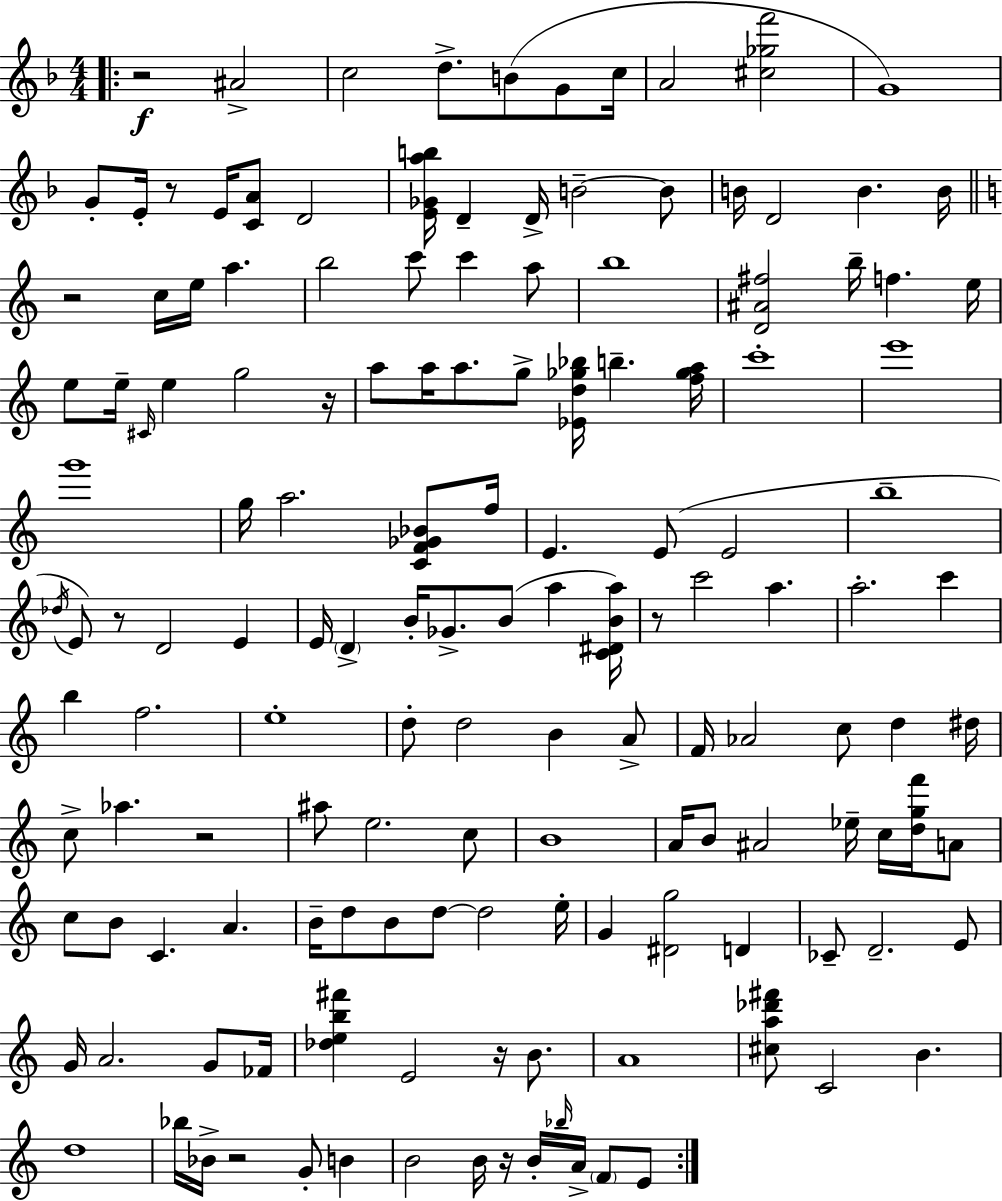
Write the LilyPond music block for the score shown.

{
  \clef treble
  \numericTimeSignature
  \time 4/4
  \key f \major
  \repeat volta 2 { \bar ".|:" r2\f ais'2-> | c''2 d''8.-> b'8( g'8 c''16 | a'2 <cis'' ges'' f'''>2 | g'1) | \break g'8-. e'16-. r8 e'16 <c' a'>8 d'2 | <e' ges' a'' b''>16 d'4-- d'16-> b'2--~ b'8 | b'16 d'2 b'4. b'16 | \bar "||" \break \key a \minor r2 c''16 e''16 a''4. | b''2 c'''8 c'''4 a''8 | b''1 | <d' ais' fis''>2 b''16-- f''4. e''16 | \break e''8 e''16-- \grace { cis'16 } e''4 g''2 r16 | a''8 a''16 a''8. g''8-> <ees' d'' ges'' bes''>16 b''4.-- <f'' ges'' a''>16 | c'''1-. | e'''1 | \break g'''1 | g''16 a''2. <c' f' ges' bes'>8 f''16 | e'4. e'8( e'2 | b''1-- | \break \acciaccatura { des''16 }) e'8 r8 d'2 e'4 | e'16 \parenthesize d'4-> b'16-. ges'8.-> b'8( a''4 <c' dis' b' a''>16) | r8 c'''2 a''4. | a''2.-. c'''4 | \break b''4 f''2. | e''1-. | d''8-. d''2 b'4 a'8-> | f'16 aes'2 c''8 d''4 dis''16 | \break c''8-> aes''4. r2 | ais''8 e''2. c''8 | b'1 | a'16 b'8 ais'2 ees''16-- c''16 <d'' g'' f'''>16 a'8 | \break c''8 b'8 c'4. a'4. | b'16-- d''8 b'8 d''8~ d''2 e''16-. | g'4 <dis' g''>2 d'4 | ces'8-- d'2.-- e'8 | \break g'16 a'2. g'8 fes'16 | <des'' e'' b'' fis'''>4 e'2 r16 b'8. | a'1 | <cis'' a'' des''' fis'''>8 c'2 b'4. | \break d''1 | bes''16 bes'16-> r2 g'8-. b'4 | b'2 b'16 r16 b'16-. \grace { bes''16 } a'16-> \parenthesize f'8 e'8 | }
}